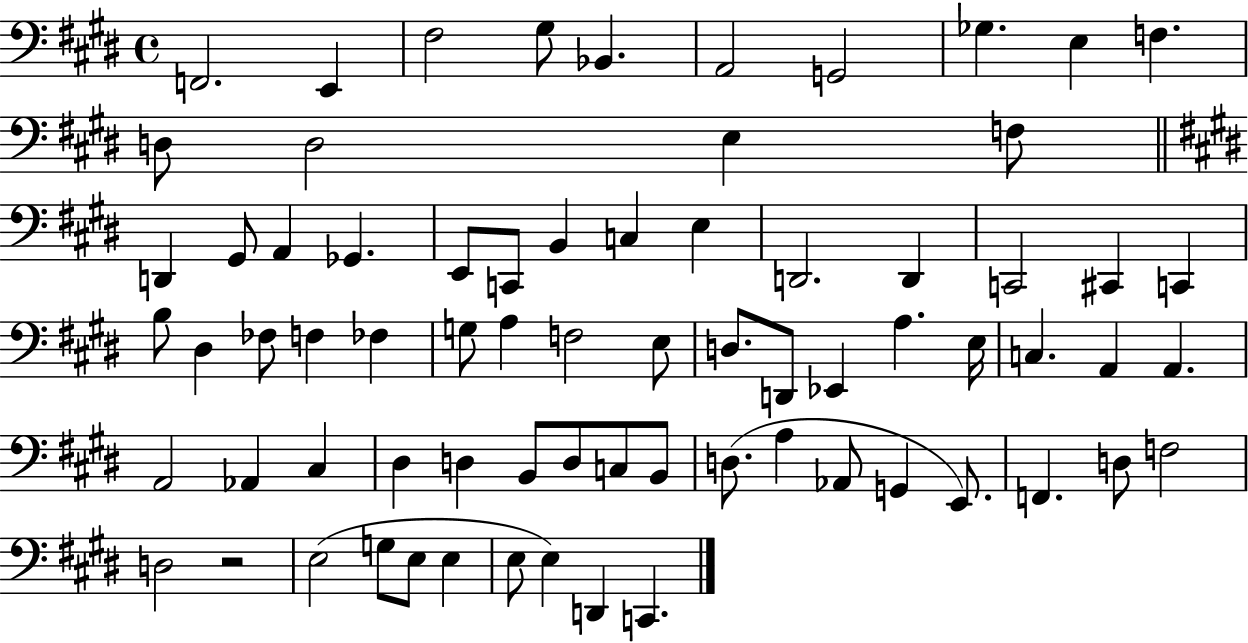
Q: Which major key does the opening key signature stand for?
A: E major